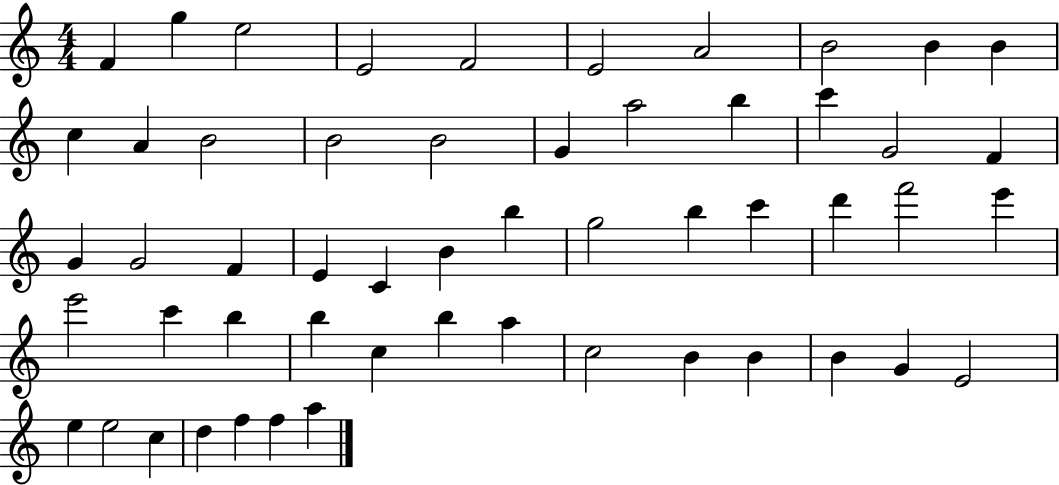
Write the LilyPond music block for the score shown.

{
  \clef treble
  \numericTimeSignature
  \time 4/4
  \key c \major
  f'4 g''4 e''2 | e'2 f'2 | e'2 a'2 | b'2 b'4 b'4 | \break c''4 a'4 b'2 | b'2 b'2 | g'4 a''2 b''4 | c'''4 g'2 f'4 | \break g'4 g'2 f'4 | e'4 c'4 b'4 b''4 | g''2 b''4 c'''4 | d'''4 f'''2 e'''4 | \break e'''2 c'''4 b''4 | b''4 c''4 b''4 a''4 | c''2 b'4 b'4 | b'4 g'4 e'2 | \break e''4 e''2 c''4 | d''4 f''4 f''4 a''4 | \bar "|."
}